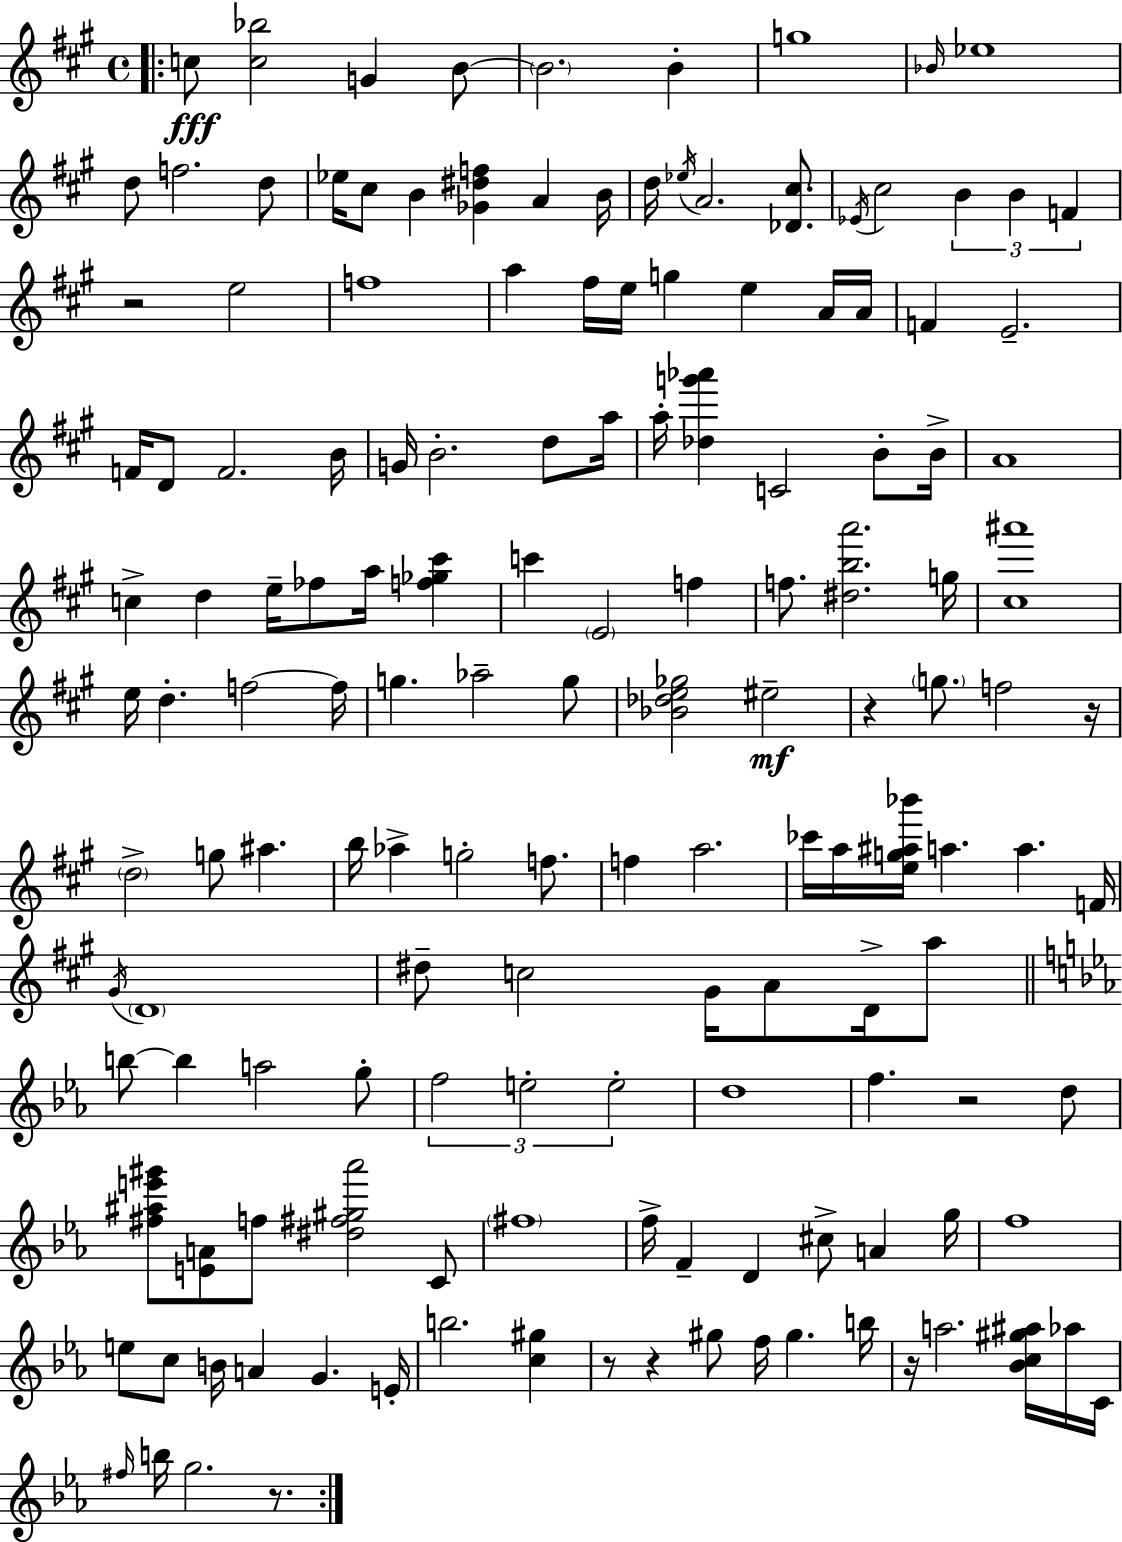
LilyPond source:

{
  \clef treble
  \time 4/4
  \defaultTimeSignature
  \key a \major
  \repeat volta 2 { \bar ".|:" c''8\fff <c'' bes''>2 g'4 b'8~ | \parenthesize b'2. b'4-. | g''1 | \grace { bes'16 } ees''1 | \break d''8 f''2. d''8 | ees''16 cis''8 b'4 <ges' dis'' f''>4 a'4 b'16 | d''16 \acciaccatura { ees''16 } a'2. <des' cis''>8. | \acciaccatura { ees'16 } cis''2 \tuplet 3/2 { b'4 b'4 f'4 } | \break r2 e''2 | f''1 | a''4 fis''16 e''16 g''4 e''4 a'16 a'16 | f'4 e'2.-- | \break f'16 d'8 f'2. b'16 | g'16 b'2.-. d''8 a''16 | a''16-. <des'' g''' aes'''>4 c'2 b'8-. b'16-> | a'1 | \break c''4-> d''4 e''16-- fes''8 a''16 <f'' ges'' cis'''>4 | c'''4 \parenthesize e'2 f''4 | f''8. <dis'' b'' a'''>2. g''16 | <cis'' ais'''>1 | \break e''16 d''4.-. f''2~ f''16 | g''4. aes''2-- g''8 | <bes' des'' e'' ges''>2 eis''2--\mf | r4 \parenthesize g''8. f''2 r16 | \break \parenthesize d''2-> g''8 ais''4. | b''16 aes''4-> g''2-. f''8. | f''4 a''2. | ces'''16 a''16 <e'' g'' ais'' bes'''>16 a''4. a''4. f'16 | \break \acciaccatura { gis'16 } \parenthesize d'1 | dis''8-- c''2 gis'16 a'8 d'16-> a''8 | \bar "||" \break \key c \minor b''8~ b''4 a''2 g''8-. | \tuplet 3/2 { f''2 e''2-. e''2-. } | d''1 | f''4. r2 d''8 | \break <fis'' ais'' e''' gis'''>8 <e' a'>8 f''8 <dis'' fis'' gis'' aes'''>2 c'8 | \parenthesize fis''1 | f''16-> f'4-- d'4 cis''8-> a'4 g''16 | f''1 | \break e''8 c''8 b'16 a'4 g'4. e'16-. | b''2. <c'' gis''>4 | r8 r4 gis''8 f''16 gis''4. b''16 | r16 a''2. <bes' c'' gis'' ais''>16 aes''16 c'16 | \break \grace { fis''16 } b''16 g''2. r8. | }
}